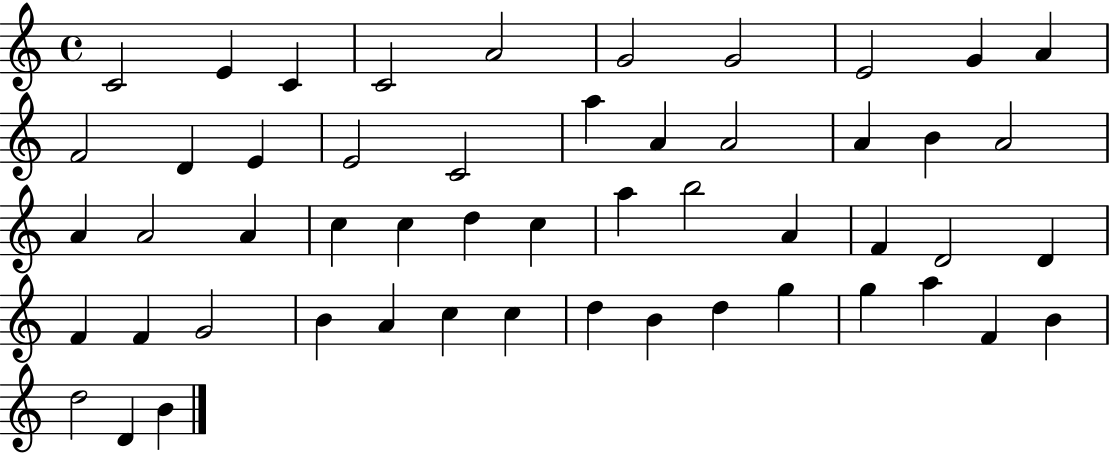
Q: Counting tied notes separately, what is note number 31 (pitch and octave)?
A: A4